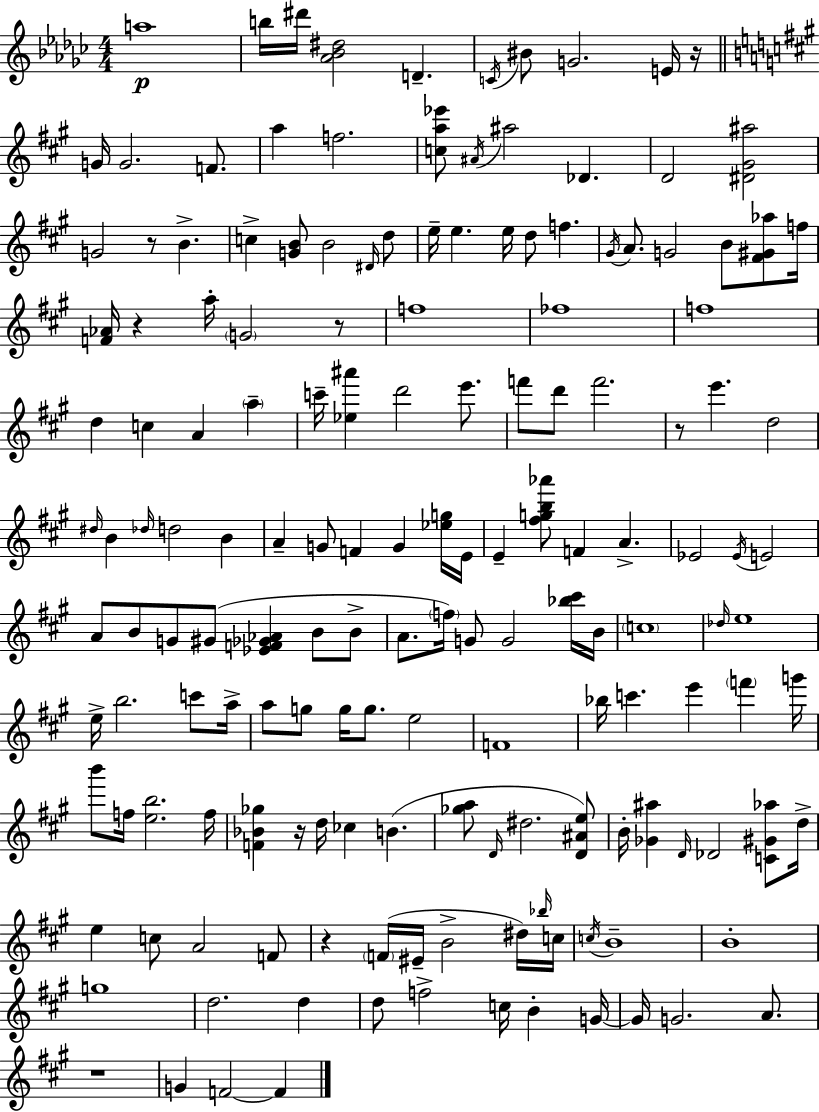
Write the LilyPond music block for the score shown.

{
  \clef treble
  \numericTimeSignature
  \time 4/4
  \key ees \minor
  a''1\p | b''16 dis'''16 <aes' bes' dis''>2 d'4.-- | \acciaccatura { c'16 } bis'8 g'2. e'16 r16 | \bar "||" \break \key a \major g'16 g'2. f'8. | a''4 f''2. | <c'' a'' ees'''>8 \acciaccatura { ais'16 } ais''2 des'4. | d'2 <dis' gis' ais''>2 | \break g'2 r8 b'4.-> | c''4-> <g' b'>8 b'2 \grace { dis'16 } d''8 | e''16-- e''4. e''16 d''8 f''4. | \acciaccatura { gis'16 } a'8. g'2 b'8 <fis' gis' aes''>8 f''16 | \break <f' aes'>16 r4 a''16-. \parenthesize g'2 r8 | f''1 | fes''1 | f''1 | \break d''4 c''4 a'4 \parenthesize a''4-- | c'''16-- <ees'' ais'''>4 d'''2 e'''8. | f'''8 d'''8 f'''2. | r8 e'''4. d''2 | \break \grace { dis''16 } b'4 \grace { des''16 } d''2 b'4 | a'4-- g'8 f'4 g'4 <ees'' g''>16 e'16 | e'4-- <fis'' g'' b'' aes'''>8 f'4 a'4.-> | ees'2 \acciaccatura { ees'16 } e'2 | \break a'8 b'8 g'8 gis'8( <ees' f' ges' aes'>4 b'8 b'8-> | a'8. \parenthesize f''16) g'8 g'2 <bes'' cis'''>16 b'16 | \parenthesize c''1 | \grace { des''16 } e''1 | \break e''16-> b''2. c'''8 a''16-> | a''8 g''8 g''16 g''8. e''2 | f'1 | bes''16 c'''4. e'''4 \parenthesize f'''4 g'''16 | \break b'''8 f''16 <e'' b''>2. f''16 | <f' bes' ges''>4 r16 d''16 ces''4 b'4.( | <ges'' a''>8 \grace { d'16 } dis''2. <d' ais' e''>8) | b'16-. <ges' ais''>4 \grace { d'16 } des'2 <c' gis' aes''>8 d''16-> | \break e''4 c''8 a'2 f'8 | r4 \parenthesize f'16( eis'16-- b'2-> dis''16) \grace { bes''16 } c''16 | \acciaccatura { c''16 } b'1-- | b'1-. | \break g''1 | d''2. d''4 | d''8 f''2-> c''16 b'4-. g'16~ | g'16 g'2. a'8. | \break r1 | g'4 f'2~ f'4 | \bar "|."
}